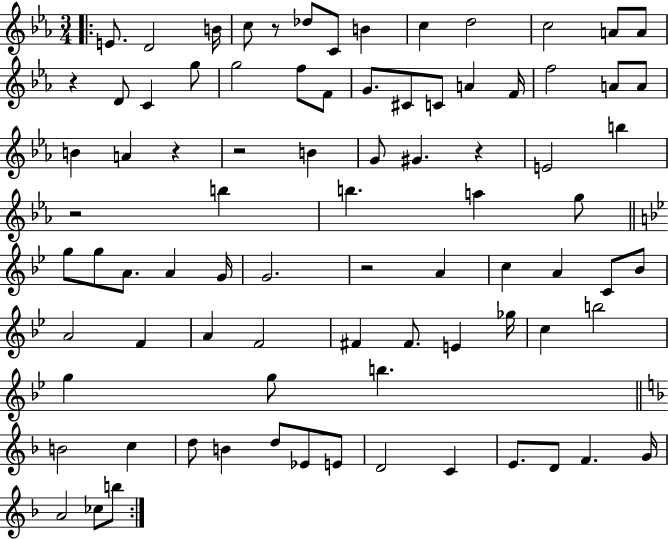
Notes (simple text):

E4/e. D4/h B4/s C5/e R/e Db5/e C4/e B4/q C5/q D5/h C5/h A4/e A4/e R/q D4/e C4/q G5/e G5/h F5/e F4/e G4/e. C#4/e C4/e A4/q F4/s F5/h A4/e A4/e B4/q A4/q R/q R/h B4/q G4/e G#4/q. R/q E4/h B5/q R/h B5/q B5/q. A5/q G5/e G5/e G5/e A4/e. A4/q G4/s G4/h. R/h A4/q C5/q A4/q C4/e Bb4/e A4/h F4/q A4/q F4/h F#4/q F#4/e. E4/q Gb5/s C5/q B5/h G5/q G5/e B5/q. B4/h C5/q D5/e B4/q D5/e Eb4/e E4/e D4/h C4/q E4/e. D4/e F4/q. G4/s A4/h Cb5/e B5/e